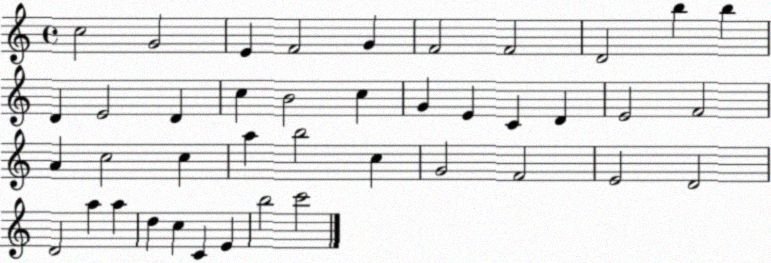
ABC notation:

X:1
T:
M:C
L:1/8
K:C
c4 G4 | E2 F4 G2 | F4 F4 | D4 b2 b2 |
D2 E4 D2 | c2 B4 c2 | G2 E2 C2 D2 | E4 F4 |
A2 c4 c2 | a2 b4 c2 | G4 F4 | E4 D4 |
D4 a2 a2 | d2 c2 C2 E2 | b4 c'4 |]